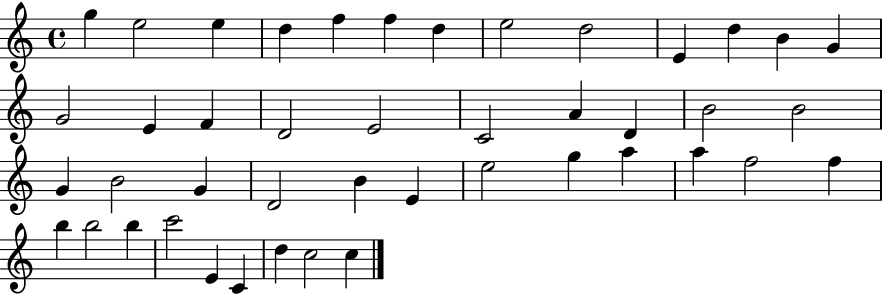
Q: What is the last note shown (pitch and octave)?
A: C5